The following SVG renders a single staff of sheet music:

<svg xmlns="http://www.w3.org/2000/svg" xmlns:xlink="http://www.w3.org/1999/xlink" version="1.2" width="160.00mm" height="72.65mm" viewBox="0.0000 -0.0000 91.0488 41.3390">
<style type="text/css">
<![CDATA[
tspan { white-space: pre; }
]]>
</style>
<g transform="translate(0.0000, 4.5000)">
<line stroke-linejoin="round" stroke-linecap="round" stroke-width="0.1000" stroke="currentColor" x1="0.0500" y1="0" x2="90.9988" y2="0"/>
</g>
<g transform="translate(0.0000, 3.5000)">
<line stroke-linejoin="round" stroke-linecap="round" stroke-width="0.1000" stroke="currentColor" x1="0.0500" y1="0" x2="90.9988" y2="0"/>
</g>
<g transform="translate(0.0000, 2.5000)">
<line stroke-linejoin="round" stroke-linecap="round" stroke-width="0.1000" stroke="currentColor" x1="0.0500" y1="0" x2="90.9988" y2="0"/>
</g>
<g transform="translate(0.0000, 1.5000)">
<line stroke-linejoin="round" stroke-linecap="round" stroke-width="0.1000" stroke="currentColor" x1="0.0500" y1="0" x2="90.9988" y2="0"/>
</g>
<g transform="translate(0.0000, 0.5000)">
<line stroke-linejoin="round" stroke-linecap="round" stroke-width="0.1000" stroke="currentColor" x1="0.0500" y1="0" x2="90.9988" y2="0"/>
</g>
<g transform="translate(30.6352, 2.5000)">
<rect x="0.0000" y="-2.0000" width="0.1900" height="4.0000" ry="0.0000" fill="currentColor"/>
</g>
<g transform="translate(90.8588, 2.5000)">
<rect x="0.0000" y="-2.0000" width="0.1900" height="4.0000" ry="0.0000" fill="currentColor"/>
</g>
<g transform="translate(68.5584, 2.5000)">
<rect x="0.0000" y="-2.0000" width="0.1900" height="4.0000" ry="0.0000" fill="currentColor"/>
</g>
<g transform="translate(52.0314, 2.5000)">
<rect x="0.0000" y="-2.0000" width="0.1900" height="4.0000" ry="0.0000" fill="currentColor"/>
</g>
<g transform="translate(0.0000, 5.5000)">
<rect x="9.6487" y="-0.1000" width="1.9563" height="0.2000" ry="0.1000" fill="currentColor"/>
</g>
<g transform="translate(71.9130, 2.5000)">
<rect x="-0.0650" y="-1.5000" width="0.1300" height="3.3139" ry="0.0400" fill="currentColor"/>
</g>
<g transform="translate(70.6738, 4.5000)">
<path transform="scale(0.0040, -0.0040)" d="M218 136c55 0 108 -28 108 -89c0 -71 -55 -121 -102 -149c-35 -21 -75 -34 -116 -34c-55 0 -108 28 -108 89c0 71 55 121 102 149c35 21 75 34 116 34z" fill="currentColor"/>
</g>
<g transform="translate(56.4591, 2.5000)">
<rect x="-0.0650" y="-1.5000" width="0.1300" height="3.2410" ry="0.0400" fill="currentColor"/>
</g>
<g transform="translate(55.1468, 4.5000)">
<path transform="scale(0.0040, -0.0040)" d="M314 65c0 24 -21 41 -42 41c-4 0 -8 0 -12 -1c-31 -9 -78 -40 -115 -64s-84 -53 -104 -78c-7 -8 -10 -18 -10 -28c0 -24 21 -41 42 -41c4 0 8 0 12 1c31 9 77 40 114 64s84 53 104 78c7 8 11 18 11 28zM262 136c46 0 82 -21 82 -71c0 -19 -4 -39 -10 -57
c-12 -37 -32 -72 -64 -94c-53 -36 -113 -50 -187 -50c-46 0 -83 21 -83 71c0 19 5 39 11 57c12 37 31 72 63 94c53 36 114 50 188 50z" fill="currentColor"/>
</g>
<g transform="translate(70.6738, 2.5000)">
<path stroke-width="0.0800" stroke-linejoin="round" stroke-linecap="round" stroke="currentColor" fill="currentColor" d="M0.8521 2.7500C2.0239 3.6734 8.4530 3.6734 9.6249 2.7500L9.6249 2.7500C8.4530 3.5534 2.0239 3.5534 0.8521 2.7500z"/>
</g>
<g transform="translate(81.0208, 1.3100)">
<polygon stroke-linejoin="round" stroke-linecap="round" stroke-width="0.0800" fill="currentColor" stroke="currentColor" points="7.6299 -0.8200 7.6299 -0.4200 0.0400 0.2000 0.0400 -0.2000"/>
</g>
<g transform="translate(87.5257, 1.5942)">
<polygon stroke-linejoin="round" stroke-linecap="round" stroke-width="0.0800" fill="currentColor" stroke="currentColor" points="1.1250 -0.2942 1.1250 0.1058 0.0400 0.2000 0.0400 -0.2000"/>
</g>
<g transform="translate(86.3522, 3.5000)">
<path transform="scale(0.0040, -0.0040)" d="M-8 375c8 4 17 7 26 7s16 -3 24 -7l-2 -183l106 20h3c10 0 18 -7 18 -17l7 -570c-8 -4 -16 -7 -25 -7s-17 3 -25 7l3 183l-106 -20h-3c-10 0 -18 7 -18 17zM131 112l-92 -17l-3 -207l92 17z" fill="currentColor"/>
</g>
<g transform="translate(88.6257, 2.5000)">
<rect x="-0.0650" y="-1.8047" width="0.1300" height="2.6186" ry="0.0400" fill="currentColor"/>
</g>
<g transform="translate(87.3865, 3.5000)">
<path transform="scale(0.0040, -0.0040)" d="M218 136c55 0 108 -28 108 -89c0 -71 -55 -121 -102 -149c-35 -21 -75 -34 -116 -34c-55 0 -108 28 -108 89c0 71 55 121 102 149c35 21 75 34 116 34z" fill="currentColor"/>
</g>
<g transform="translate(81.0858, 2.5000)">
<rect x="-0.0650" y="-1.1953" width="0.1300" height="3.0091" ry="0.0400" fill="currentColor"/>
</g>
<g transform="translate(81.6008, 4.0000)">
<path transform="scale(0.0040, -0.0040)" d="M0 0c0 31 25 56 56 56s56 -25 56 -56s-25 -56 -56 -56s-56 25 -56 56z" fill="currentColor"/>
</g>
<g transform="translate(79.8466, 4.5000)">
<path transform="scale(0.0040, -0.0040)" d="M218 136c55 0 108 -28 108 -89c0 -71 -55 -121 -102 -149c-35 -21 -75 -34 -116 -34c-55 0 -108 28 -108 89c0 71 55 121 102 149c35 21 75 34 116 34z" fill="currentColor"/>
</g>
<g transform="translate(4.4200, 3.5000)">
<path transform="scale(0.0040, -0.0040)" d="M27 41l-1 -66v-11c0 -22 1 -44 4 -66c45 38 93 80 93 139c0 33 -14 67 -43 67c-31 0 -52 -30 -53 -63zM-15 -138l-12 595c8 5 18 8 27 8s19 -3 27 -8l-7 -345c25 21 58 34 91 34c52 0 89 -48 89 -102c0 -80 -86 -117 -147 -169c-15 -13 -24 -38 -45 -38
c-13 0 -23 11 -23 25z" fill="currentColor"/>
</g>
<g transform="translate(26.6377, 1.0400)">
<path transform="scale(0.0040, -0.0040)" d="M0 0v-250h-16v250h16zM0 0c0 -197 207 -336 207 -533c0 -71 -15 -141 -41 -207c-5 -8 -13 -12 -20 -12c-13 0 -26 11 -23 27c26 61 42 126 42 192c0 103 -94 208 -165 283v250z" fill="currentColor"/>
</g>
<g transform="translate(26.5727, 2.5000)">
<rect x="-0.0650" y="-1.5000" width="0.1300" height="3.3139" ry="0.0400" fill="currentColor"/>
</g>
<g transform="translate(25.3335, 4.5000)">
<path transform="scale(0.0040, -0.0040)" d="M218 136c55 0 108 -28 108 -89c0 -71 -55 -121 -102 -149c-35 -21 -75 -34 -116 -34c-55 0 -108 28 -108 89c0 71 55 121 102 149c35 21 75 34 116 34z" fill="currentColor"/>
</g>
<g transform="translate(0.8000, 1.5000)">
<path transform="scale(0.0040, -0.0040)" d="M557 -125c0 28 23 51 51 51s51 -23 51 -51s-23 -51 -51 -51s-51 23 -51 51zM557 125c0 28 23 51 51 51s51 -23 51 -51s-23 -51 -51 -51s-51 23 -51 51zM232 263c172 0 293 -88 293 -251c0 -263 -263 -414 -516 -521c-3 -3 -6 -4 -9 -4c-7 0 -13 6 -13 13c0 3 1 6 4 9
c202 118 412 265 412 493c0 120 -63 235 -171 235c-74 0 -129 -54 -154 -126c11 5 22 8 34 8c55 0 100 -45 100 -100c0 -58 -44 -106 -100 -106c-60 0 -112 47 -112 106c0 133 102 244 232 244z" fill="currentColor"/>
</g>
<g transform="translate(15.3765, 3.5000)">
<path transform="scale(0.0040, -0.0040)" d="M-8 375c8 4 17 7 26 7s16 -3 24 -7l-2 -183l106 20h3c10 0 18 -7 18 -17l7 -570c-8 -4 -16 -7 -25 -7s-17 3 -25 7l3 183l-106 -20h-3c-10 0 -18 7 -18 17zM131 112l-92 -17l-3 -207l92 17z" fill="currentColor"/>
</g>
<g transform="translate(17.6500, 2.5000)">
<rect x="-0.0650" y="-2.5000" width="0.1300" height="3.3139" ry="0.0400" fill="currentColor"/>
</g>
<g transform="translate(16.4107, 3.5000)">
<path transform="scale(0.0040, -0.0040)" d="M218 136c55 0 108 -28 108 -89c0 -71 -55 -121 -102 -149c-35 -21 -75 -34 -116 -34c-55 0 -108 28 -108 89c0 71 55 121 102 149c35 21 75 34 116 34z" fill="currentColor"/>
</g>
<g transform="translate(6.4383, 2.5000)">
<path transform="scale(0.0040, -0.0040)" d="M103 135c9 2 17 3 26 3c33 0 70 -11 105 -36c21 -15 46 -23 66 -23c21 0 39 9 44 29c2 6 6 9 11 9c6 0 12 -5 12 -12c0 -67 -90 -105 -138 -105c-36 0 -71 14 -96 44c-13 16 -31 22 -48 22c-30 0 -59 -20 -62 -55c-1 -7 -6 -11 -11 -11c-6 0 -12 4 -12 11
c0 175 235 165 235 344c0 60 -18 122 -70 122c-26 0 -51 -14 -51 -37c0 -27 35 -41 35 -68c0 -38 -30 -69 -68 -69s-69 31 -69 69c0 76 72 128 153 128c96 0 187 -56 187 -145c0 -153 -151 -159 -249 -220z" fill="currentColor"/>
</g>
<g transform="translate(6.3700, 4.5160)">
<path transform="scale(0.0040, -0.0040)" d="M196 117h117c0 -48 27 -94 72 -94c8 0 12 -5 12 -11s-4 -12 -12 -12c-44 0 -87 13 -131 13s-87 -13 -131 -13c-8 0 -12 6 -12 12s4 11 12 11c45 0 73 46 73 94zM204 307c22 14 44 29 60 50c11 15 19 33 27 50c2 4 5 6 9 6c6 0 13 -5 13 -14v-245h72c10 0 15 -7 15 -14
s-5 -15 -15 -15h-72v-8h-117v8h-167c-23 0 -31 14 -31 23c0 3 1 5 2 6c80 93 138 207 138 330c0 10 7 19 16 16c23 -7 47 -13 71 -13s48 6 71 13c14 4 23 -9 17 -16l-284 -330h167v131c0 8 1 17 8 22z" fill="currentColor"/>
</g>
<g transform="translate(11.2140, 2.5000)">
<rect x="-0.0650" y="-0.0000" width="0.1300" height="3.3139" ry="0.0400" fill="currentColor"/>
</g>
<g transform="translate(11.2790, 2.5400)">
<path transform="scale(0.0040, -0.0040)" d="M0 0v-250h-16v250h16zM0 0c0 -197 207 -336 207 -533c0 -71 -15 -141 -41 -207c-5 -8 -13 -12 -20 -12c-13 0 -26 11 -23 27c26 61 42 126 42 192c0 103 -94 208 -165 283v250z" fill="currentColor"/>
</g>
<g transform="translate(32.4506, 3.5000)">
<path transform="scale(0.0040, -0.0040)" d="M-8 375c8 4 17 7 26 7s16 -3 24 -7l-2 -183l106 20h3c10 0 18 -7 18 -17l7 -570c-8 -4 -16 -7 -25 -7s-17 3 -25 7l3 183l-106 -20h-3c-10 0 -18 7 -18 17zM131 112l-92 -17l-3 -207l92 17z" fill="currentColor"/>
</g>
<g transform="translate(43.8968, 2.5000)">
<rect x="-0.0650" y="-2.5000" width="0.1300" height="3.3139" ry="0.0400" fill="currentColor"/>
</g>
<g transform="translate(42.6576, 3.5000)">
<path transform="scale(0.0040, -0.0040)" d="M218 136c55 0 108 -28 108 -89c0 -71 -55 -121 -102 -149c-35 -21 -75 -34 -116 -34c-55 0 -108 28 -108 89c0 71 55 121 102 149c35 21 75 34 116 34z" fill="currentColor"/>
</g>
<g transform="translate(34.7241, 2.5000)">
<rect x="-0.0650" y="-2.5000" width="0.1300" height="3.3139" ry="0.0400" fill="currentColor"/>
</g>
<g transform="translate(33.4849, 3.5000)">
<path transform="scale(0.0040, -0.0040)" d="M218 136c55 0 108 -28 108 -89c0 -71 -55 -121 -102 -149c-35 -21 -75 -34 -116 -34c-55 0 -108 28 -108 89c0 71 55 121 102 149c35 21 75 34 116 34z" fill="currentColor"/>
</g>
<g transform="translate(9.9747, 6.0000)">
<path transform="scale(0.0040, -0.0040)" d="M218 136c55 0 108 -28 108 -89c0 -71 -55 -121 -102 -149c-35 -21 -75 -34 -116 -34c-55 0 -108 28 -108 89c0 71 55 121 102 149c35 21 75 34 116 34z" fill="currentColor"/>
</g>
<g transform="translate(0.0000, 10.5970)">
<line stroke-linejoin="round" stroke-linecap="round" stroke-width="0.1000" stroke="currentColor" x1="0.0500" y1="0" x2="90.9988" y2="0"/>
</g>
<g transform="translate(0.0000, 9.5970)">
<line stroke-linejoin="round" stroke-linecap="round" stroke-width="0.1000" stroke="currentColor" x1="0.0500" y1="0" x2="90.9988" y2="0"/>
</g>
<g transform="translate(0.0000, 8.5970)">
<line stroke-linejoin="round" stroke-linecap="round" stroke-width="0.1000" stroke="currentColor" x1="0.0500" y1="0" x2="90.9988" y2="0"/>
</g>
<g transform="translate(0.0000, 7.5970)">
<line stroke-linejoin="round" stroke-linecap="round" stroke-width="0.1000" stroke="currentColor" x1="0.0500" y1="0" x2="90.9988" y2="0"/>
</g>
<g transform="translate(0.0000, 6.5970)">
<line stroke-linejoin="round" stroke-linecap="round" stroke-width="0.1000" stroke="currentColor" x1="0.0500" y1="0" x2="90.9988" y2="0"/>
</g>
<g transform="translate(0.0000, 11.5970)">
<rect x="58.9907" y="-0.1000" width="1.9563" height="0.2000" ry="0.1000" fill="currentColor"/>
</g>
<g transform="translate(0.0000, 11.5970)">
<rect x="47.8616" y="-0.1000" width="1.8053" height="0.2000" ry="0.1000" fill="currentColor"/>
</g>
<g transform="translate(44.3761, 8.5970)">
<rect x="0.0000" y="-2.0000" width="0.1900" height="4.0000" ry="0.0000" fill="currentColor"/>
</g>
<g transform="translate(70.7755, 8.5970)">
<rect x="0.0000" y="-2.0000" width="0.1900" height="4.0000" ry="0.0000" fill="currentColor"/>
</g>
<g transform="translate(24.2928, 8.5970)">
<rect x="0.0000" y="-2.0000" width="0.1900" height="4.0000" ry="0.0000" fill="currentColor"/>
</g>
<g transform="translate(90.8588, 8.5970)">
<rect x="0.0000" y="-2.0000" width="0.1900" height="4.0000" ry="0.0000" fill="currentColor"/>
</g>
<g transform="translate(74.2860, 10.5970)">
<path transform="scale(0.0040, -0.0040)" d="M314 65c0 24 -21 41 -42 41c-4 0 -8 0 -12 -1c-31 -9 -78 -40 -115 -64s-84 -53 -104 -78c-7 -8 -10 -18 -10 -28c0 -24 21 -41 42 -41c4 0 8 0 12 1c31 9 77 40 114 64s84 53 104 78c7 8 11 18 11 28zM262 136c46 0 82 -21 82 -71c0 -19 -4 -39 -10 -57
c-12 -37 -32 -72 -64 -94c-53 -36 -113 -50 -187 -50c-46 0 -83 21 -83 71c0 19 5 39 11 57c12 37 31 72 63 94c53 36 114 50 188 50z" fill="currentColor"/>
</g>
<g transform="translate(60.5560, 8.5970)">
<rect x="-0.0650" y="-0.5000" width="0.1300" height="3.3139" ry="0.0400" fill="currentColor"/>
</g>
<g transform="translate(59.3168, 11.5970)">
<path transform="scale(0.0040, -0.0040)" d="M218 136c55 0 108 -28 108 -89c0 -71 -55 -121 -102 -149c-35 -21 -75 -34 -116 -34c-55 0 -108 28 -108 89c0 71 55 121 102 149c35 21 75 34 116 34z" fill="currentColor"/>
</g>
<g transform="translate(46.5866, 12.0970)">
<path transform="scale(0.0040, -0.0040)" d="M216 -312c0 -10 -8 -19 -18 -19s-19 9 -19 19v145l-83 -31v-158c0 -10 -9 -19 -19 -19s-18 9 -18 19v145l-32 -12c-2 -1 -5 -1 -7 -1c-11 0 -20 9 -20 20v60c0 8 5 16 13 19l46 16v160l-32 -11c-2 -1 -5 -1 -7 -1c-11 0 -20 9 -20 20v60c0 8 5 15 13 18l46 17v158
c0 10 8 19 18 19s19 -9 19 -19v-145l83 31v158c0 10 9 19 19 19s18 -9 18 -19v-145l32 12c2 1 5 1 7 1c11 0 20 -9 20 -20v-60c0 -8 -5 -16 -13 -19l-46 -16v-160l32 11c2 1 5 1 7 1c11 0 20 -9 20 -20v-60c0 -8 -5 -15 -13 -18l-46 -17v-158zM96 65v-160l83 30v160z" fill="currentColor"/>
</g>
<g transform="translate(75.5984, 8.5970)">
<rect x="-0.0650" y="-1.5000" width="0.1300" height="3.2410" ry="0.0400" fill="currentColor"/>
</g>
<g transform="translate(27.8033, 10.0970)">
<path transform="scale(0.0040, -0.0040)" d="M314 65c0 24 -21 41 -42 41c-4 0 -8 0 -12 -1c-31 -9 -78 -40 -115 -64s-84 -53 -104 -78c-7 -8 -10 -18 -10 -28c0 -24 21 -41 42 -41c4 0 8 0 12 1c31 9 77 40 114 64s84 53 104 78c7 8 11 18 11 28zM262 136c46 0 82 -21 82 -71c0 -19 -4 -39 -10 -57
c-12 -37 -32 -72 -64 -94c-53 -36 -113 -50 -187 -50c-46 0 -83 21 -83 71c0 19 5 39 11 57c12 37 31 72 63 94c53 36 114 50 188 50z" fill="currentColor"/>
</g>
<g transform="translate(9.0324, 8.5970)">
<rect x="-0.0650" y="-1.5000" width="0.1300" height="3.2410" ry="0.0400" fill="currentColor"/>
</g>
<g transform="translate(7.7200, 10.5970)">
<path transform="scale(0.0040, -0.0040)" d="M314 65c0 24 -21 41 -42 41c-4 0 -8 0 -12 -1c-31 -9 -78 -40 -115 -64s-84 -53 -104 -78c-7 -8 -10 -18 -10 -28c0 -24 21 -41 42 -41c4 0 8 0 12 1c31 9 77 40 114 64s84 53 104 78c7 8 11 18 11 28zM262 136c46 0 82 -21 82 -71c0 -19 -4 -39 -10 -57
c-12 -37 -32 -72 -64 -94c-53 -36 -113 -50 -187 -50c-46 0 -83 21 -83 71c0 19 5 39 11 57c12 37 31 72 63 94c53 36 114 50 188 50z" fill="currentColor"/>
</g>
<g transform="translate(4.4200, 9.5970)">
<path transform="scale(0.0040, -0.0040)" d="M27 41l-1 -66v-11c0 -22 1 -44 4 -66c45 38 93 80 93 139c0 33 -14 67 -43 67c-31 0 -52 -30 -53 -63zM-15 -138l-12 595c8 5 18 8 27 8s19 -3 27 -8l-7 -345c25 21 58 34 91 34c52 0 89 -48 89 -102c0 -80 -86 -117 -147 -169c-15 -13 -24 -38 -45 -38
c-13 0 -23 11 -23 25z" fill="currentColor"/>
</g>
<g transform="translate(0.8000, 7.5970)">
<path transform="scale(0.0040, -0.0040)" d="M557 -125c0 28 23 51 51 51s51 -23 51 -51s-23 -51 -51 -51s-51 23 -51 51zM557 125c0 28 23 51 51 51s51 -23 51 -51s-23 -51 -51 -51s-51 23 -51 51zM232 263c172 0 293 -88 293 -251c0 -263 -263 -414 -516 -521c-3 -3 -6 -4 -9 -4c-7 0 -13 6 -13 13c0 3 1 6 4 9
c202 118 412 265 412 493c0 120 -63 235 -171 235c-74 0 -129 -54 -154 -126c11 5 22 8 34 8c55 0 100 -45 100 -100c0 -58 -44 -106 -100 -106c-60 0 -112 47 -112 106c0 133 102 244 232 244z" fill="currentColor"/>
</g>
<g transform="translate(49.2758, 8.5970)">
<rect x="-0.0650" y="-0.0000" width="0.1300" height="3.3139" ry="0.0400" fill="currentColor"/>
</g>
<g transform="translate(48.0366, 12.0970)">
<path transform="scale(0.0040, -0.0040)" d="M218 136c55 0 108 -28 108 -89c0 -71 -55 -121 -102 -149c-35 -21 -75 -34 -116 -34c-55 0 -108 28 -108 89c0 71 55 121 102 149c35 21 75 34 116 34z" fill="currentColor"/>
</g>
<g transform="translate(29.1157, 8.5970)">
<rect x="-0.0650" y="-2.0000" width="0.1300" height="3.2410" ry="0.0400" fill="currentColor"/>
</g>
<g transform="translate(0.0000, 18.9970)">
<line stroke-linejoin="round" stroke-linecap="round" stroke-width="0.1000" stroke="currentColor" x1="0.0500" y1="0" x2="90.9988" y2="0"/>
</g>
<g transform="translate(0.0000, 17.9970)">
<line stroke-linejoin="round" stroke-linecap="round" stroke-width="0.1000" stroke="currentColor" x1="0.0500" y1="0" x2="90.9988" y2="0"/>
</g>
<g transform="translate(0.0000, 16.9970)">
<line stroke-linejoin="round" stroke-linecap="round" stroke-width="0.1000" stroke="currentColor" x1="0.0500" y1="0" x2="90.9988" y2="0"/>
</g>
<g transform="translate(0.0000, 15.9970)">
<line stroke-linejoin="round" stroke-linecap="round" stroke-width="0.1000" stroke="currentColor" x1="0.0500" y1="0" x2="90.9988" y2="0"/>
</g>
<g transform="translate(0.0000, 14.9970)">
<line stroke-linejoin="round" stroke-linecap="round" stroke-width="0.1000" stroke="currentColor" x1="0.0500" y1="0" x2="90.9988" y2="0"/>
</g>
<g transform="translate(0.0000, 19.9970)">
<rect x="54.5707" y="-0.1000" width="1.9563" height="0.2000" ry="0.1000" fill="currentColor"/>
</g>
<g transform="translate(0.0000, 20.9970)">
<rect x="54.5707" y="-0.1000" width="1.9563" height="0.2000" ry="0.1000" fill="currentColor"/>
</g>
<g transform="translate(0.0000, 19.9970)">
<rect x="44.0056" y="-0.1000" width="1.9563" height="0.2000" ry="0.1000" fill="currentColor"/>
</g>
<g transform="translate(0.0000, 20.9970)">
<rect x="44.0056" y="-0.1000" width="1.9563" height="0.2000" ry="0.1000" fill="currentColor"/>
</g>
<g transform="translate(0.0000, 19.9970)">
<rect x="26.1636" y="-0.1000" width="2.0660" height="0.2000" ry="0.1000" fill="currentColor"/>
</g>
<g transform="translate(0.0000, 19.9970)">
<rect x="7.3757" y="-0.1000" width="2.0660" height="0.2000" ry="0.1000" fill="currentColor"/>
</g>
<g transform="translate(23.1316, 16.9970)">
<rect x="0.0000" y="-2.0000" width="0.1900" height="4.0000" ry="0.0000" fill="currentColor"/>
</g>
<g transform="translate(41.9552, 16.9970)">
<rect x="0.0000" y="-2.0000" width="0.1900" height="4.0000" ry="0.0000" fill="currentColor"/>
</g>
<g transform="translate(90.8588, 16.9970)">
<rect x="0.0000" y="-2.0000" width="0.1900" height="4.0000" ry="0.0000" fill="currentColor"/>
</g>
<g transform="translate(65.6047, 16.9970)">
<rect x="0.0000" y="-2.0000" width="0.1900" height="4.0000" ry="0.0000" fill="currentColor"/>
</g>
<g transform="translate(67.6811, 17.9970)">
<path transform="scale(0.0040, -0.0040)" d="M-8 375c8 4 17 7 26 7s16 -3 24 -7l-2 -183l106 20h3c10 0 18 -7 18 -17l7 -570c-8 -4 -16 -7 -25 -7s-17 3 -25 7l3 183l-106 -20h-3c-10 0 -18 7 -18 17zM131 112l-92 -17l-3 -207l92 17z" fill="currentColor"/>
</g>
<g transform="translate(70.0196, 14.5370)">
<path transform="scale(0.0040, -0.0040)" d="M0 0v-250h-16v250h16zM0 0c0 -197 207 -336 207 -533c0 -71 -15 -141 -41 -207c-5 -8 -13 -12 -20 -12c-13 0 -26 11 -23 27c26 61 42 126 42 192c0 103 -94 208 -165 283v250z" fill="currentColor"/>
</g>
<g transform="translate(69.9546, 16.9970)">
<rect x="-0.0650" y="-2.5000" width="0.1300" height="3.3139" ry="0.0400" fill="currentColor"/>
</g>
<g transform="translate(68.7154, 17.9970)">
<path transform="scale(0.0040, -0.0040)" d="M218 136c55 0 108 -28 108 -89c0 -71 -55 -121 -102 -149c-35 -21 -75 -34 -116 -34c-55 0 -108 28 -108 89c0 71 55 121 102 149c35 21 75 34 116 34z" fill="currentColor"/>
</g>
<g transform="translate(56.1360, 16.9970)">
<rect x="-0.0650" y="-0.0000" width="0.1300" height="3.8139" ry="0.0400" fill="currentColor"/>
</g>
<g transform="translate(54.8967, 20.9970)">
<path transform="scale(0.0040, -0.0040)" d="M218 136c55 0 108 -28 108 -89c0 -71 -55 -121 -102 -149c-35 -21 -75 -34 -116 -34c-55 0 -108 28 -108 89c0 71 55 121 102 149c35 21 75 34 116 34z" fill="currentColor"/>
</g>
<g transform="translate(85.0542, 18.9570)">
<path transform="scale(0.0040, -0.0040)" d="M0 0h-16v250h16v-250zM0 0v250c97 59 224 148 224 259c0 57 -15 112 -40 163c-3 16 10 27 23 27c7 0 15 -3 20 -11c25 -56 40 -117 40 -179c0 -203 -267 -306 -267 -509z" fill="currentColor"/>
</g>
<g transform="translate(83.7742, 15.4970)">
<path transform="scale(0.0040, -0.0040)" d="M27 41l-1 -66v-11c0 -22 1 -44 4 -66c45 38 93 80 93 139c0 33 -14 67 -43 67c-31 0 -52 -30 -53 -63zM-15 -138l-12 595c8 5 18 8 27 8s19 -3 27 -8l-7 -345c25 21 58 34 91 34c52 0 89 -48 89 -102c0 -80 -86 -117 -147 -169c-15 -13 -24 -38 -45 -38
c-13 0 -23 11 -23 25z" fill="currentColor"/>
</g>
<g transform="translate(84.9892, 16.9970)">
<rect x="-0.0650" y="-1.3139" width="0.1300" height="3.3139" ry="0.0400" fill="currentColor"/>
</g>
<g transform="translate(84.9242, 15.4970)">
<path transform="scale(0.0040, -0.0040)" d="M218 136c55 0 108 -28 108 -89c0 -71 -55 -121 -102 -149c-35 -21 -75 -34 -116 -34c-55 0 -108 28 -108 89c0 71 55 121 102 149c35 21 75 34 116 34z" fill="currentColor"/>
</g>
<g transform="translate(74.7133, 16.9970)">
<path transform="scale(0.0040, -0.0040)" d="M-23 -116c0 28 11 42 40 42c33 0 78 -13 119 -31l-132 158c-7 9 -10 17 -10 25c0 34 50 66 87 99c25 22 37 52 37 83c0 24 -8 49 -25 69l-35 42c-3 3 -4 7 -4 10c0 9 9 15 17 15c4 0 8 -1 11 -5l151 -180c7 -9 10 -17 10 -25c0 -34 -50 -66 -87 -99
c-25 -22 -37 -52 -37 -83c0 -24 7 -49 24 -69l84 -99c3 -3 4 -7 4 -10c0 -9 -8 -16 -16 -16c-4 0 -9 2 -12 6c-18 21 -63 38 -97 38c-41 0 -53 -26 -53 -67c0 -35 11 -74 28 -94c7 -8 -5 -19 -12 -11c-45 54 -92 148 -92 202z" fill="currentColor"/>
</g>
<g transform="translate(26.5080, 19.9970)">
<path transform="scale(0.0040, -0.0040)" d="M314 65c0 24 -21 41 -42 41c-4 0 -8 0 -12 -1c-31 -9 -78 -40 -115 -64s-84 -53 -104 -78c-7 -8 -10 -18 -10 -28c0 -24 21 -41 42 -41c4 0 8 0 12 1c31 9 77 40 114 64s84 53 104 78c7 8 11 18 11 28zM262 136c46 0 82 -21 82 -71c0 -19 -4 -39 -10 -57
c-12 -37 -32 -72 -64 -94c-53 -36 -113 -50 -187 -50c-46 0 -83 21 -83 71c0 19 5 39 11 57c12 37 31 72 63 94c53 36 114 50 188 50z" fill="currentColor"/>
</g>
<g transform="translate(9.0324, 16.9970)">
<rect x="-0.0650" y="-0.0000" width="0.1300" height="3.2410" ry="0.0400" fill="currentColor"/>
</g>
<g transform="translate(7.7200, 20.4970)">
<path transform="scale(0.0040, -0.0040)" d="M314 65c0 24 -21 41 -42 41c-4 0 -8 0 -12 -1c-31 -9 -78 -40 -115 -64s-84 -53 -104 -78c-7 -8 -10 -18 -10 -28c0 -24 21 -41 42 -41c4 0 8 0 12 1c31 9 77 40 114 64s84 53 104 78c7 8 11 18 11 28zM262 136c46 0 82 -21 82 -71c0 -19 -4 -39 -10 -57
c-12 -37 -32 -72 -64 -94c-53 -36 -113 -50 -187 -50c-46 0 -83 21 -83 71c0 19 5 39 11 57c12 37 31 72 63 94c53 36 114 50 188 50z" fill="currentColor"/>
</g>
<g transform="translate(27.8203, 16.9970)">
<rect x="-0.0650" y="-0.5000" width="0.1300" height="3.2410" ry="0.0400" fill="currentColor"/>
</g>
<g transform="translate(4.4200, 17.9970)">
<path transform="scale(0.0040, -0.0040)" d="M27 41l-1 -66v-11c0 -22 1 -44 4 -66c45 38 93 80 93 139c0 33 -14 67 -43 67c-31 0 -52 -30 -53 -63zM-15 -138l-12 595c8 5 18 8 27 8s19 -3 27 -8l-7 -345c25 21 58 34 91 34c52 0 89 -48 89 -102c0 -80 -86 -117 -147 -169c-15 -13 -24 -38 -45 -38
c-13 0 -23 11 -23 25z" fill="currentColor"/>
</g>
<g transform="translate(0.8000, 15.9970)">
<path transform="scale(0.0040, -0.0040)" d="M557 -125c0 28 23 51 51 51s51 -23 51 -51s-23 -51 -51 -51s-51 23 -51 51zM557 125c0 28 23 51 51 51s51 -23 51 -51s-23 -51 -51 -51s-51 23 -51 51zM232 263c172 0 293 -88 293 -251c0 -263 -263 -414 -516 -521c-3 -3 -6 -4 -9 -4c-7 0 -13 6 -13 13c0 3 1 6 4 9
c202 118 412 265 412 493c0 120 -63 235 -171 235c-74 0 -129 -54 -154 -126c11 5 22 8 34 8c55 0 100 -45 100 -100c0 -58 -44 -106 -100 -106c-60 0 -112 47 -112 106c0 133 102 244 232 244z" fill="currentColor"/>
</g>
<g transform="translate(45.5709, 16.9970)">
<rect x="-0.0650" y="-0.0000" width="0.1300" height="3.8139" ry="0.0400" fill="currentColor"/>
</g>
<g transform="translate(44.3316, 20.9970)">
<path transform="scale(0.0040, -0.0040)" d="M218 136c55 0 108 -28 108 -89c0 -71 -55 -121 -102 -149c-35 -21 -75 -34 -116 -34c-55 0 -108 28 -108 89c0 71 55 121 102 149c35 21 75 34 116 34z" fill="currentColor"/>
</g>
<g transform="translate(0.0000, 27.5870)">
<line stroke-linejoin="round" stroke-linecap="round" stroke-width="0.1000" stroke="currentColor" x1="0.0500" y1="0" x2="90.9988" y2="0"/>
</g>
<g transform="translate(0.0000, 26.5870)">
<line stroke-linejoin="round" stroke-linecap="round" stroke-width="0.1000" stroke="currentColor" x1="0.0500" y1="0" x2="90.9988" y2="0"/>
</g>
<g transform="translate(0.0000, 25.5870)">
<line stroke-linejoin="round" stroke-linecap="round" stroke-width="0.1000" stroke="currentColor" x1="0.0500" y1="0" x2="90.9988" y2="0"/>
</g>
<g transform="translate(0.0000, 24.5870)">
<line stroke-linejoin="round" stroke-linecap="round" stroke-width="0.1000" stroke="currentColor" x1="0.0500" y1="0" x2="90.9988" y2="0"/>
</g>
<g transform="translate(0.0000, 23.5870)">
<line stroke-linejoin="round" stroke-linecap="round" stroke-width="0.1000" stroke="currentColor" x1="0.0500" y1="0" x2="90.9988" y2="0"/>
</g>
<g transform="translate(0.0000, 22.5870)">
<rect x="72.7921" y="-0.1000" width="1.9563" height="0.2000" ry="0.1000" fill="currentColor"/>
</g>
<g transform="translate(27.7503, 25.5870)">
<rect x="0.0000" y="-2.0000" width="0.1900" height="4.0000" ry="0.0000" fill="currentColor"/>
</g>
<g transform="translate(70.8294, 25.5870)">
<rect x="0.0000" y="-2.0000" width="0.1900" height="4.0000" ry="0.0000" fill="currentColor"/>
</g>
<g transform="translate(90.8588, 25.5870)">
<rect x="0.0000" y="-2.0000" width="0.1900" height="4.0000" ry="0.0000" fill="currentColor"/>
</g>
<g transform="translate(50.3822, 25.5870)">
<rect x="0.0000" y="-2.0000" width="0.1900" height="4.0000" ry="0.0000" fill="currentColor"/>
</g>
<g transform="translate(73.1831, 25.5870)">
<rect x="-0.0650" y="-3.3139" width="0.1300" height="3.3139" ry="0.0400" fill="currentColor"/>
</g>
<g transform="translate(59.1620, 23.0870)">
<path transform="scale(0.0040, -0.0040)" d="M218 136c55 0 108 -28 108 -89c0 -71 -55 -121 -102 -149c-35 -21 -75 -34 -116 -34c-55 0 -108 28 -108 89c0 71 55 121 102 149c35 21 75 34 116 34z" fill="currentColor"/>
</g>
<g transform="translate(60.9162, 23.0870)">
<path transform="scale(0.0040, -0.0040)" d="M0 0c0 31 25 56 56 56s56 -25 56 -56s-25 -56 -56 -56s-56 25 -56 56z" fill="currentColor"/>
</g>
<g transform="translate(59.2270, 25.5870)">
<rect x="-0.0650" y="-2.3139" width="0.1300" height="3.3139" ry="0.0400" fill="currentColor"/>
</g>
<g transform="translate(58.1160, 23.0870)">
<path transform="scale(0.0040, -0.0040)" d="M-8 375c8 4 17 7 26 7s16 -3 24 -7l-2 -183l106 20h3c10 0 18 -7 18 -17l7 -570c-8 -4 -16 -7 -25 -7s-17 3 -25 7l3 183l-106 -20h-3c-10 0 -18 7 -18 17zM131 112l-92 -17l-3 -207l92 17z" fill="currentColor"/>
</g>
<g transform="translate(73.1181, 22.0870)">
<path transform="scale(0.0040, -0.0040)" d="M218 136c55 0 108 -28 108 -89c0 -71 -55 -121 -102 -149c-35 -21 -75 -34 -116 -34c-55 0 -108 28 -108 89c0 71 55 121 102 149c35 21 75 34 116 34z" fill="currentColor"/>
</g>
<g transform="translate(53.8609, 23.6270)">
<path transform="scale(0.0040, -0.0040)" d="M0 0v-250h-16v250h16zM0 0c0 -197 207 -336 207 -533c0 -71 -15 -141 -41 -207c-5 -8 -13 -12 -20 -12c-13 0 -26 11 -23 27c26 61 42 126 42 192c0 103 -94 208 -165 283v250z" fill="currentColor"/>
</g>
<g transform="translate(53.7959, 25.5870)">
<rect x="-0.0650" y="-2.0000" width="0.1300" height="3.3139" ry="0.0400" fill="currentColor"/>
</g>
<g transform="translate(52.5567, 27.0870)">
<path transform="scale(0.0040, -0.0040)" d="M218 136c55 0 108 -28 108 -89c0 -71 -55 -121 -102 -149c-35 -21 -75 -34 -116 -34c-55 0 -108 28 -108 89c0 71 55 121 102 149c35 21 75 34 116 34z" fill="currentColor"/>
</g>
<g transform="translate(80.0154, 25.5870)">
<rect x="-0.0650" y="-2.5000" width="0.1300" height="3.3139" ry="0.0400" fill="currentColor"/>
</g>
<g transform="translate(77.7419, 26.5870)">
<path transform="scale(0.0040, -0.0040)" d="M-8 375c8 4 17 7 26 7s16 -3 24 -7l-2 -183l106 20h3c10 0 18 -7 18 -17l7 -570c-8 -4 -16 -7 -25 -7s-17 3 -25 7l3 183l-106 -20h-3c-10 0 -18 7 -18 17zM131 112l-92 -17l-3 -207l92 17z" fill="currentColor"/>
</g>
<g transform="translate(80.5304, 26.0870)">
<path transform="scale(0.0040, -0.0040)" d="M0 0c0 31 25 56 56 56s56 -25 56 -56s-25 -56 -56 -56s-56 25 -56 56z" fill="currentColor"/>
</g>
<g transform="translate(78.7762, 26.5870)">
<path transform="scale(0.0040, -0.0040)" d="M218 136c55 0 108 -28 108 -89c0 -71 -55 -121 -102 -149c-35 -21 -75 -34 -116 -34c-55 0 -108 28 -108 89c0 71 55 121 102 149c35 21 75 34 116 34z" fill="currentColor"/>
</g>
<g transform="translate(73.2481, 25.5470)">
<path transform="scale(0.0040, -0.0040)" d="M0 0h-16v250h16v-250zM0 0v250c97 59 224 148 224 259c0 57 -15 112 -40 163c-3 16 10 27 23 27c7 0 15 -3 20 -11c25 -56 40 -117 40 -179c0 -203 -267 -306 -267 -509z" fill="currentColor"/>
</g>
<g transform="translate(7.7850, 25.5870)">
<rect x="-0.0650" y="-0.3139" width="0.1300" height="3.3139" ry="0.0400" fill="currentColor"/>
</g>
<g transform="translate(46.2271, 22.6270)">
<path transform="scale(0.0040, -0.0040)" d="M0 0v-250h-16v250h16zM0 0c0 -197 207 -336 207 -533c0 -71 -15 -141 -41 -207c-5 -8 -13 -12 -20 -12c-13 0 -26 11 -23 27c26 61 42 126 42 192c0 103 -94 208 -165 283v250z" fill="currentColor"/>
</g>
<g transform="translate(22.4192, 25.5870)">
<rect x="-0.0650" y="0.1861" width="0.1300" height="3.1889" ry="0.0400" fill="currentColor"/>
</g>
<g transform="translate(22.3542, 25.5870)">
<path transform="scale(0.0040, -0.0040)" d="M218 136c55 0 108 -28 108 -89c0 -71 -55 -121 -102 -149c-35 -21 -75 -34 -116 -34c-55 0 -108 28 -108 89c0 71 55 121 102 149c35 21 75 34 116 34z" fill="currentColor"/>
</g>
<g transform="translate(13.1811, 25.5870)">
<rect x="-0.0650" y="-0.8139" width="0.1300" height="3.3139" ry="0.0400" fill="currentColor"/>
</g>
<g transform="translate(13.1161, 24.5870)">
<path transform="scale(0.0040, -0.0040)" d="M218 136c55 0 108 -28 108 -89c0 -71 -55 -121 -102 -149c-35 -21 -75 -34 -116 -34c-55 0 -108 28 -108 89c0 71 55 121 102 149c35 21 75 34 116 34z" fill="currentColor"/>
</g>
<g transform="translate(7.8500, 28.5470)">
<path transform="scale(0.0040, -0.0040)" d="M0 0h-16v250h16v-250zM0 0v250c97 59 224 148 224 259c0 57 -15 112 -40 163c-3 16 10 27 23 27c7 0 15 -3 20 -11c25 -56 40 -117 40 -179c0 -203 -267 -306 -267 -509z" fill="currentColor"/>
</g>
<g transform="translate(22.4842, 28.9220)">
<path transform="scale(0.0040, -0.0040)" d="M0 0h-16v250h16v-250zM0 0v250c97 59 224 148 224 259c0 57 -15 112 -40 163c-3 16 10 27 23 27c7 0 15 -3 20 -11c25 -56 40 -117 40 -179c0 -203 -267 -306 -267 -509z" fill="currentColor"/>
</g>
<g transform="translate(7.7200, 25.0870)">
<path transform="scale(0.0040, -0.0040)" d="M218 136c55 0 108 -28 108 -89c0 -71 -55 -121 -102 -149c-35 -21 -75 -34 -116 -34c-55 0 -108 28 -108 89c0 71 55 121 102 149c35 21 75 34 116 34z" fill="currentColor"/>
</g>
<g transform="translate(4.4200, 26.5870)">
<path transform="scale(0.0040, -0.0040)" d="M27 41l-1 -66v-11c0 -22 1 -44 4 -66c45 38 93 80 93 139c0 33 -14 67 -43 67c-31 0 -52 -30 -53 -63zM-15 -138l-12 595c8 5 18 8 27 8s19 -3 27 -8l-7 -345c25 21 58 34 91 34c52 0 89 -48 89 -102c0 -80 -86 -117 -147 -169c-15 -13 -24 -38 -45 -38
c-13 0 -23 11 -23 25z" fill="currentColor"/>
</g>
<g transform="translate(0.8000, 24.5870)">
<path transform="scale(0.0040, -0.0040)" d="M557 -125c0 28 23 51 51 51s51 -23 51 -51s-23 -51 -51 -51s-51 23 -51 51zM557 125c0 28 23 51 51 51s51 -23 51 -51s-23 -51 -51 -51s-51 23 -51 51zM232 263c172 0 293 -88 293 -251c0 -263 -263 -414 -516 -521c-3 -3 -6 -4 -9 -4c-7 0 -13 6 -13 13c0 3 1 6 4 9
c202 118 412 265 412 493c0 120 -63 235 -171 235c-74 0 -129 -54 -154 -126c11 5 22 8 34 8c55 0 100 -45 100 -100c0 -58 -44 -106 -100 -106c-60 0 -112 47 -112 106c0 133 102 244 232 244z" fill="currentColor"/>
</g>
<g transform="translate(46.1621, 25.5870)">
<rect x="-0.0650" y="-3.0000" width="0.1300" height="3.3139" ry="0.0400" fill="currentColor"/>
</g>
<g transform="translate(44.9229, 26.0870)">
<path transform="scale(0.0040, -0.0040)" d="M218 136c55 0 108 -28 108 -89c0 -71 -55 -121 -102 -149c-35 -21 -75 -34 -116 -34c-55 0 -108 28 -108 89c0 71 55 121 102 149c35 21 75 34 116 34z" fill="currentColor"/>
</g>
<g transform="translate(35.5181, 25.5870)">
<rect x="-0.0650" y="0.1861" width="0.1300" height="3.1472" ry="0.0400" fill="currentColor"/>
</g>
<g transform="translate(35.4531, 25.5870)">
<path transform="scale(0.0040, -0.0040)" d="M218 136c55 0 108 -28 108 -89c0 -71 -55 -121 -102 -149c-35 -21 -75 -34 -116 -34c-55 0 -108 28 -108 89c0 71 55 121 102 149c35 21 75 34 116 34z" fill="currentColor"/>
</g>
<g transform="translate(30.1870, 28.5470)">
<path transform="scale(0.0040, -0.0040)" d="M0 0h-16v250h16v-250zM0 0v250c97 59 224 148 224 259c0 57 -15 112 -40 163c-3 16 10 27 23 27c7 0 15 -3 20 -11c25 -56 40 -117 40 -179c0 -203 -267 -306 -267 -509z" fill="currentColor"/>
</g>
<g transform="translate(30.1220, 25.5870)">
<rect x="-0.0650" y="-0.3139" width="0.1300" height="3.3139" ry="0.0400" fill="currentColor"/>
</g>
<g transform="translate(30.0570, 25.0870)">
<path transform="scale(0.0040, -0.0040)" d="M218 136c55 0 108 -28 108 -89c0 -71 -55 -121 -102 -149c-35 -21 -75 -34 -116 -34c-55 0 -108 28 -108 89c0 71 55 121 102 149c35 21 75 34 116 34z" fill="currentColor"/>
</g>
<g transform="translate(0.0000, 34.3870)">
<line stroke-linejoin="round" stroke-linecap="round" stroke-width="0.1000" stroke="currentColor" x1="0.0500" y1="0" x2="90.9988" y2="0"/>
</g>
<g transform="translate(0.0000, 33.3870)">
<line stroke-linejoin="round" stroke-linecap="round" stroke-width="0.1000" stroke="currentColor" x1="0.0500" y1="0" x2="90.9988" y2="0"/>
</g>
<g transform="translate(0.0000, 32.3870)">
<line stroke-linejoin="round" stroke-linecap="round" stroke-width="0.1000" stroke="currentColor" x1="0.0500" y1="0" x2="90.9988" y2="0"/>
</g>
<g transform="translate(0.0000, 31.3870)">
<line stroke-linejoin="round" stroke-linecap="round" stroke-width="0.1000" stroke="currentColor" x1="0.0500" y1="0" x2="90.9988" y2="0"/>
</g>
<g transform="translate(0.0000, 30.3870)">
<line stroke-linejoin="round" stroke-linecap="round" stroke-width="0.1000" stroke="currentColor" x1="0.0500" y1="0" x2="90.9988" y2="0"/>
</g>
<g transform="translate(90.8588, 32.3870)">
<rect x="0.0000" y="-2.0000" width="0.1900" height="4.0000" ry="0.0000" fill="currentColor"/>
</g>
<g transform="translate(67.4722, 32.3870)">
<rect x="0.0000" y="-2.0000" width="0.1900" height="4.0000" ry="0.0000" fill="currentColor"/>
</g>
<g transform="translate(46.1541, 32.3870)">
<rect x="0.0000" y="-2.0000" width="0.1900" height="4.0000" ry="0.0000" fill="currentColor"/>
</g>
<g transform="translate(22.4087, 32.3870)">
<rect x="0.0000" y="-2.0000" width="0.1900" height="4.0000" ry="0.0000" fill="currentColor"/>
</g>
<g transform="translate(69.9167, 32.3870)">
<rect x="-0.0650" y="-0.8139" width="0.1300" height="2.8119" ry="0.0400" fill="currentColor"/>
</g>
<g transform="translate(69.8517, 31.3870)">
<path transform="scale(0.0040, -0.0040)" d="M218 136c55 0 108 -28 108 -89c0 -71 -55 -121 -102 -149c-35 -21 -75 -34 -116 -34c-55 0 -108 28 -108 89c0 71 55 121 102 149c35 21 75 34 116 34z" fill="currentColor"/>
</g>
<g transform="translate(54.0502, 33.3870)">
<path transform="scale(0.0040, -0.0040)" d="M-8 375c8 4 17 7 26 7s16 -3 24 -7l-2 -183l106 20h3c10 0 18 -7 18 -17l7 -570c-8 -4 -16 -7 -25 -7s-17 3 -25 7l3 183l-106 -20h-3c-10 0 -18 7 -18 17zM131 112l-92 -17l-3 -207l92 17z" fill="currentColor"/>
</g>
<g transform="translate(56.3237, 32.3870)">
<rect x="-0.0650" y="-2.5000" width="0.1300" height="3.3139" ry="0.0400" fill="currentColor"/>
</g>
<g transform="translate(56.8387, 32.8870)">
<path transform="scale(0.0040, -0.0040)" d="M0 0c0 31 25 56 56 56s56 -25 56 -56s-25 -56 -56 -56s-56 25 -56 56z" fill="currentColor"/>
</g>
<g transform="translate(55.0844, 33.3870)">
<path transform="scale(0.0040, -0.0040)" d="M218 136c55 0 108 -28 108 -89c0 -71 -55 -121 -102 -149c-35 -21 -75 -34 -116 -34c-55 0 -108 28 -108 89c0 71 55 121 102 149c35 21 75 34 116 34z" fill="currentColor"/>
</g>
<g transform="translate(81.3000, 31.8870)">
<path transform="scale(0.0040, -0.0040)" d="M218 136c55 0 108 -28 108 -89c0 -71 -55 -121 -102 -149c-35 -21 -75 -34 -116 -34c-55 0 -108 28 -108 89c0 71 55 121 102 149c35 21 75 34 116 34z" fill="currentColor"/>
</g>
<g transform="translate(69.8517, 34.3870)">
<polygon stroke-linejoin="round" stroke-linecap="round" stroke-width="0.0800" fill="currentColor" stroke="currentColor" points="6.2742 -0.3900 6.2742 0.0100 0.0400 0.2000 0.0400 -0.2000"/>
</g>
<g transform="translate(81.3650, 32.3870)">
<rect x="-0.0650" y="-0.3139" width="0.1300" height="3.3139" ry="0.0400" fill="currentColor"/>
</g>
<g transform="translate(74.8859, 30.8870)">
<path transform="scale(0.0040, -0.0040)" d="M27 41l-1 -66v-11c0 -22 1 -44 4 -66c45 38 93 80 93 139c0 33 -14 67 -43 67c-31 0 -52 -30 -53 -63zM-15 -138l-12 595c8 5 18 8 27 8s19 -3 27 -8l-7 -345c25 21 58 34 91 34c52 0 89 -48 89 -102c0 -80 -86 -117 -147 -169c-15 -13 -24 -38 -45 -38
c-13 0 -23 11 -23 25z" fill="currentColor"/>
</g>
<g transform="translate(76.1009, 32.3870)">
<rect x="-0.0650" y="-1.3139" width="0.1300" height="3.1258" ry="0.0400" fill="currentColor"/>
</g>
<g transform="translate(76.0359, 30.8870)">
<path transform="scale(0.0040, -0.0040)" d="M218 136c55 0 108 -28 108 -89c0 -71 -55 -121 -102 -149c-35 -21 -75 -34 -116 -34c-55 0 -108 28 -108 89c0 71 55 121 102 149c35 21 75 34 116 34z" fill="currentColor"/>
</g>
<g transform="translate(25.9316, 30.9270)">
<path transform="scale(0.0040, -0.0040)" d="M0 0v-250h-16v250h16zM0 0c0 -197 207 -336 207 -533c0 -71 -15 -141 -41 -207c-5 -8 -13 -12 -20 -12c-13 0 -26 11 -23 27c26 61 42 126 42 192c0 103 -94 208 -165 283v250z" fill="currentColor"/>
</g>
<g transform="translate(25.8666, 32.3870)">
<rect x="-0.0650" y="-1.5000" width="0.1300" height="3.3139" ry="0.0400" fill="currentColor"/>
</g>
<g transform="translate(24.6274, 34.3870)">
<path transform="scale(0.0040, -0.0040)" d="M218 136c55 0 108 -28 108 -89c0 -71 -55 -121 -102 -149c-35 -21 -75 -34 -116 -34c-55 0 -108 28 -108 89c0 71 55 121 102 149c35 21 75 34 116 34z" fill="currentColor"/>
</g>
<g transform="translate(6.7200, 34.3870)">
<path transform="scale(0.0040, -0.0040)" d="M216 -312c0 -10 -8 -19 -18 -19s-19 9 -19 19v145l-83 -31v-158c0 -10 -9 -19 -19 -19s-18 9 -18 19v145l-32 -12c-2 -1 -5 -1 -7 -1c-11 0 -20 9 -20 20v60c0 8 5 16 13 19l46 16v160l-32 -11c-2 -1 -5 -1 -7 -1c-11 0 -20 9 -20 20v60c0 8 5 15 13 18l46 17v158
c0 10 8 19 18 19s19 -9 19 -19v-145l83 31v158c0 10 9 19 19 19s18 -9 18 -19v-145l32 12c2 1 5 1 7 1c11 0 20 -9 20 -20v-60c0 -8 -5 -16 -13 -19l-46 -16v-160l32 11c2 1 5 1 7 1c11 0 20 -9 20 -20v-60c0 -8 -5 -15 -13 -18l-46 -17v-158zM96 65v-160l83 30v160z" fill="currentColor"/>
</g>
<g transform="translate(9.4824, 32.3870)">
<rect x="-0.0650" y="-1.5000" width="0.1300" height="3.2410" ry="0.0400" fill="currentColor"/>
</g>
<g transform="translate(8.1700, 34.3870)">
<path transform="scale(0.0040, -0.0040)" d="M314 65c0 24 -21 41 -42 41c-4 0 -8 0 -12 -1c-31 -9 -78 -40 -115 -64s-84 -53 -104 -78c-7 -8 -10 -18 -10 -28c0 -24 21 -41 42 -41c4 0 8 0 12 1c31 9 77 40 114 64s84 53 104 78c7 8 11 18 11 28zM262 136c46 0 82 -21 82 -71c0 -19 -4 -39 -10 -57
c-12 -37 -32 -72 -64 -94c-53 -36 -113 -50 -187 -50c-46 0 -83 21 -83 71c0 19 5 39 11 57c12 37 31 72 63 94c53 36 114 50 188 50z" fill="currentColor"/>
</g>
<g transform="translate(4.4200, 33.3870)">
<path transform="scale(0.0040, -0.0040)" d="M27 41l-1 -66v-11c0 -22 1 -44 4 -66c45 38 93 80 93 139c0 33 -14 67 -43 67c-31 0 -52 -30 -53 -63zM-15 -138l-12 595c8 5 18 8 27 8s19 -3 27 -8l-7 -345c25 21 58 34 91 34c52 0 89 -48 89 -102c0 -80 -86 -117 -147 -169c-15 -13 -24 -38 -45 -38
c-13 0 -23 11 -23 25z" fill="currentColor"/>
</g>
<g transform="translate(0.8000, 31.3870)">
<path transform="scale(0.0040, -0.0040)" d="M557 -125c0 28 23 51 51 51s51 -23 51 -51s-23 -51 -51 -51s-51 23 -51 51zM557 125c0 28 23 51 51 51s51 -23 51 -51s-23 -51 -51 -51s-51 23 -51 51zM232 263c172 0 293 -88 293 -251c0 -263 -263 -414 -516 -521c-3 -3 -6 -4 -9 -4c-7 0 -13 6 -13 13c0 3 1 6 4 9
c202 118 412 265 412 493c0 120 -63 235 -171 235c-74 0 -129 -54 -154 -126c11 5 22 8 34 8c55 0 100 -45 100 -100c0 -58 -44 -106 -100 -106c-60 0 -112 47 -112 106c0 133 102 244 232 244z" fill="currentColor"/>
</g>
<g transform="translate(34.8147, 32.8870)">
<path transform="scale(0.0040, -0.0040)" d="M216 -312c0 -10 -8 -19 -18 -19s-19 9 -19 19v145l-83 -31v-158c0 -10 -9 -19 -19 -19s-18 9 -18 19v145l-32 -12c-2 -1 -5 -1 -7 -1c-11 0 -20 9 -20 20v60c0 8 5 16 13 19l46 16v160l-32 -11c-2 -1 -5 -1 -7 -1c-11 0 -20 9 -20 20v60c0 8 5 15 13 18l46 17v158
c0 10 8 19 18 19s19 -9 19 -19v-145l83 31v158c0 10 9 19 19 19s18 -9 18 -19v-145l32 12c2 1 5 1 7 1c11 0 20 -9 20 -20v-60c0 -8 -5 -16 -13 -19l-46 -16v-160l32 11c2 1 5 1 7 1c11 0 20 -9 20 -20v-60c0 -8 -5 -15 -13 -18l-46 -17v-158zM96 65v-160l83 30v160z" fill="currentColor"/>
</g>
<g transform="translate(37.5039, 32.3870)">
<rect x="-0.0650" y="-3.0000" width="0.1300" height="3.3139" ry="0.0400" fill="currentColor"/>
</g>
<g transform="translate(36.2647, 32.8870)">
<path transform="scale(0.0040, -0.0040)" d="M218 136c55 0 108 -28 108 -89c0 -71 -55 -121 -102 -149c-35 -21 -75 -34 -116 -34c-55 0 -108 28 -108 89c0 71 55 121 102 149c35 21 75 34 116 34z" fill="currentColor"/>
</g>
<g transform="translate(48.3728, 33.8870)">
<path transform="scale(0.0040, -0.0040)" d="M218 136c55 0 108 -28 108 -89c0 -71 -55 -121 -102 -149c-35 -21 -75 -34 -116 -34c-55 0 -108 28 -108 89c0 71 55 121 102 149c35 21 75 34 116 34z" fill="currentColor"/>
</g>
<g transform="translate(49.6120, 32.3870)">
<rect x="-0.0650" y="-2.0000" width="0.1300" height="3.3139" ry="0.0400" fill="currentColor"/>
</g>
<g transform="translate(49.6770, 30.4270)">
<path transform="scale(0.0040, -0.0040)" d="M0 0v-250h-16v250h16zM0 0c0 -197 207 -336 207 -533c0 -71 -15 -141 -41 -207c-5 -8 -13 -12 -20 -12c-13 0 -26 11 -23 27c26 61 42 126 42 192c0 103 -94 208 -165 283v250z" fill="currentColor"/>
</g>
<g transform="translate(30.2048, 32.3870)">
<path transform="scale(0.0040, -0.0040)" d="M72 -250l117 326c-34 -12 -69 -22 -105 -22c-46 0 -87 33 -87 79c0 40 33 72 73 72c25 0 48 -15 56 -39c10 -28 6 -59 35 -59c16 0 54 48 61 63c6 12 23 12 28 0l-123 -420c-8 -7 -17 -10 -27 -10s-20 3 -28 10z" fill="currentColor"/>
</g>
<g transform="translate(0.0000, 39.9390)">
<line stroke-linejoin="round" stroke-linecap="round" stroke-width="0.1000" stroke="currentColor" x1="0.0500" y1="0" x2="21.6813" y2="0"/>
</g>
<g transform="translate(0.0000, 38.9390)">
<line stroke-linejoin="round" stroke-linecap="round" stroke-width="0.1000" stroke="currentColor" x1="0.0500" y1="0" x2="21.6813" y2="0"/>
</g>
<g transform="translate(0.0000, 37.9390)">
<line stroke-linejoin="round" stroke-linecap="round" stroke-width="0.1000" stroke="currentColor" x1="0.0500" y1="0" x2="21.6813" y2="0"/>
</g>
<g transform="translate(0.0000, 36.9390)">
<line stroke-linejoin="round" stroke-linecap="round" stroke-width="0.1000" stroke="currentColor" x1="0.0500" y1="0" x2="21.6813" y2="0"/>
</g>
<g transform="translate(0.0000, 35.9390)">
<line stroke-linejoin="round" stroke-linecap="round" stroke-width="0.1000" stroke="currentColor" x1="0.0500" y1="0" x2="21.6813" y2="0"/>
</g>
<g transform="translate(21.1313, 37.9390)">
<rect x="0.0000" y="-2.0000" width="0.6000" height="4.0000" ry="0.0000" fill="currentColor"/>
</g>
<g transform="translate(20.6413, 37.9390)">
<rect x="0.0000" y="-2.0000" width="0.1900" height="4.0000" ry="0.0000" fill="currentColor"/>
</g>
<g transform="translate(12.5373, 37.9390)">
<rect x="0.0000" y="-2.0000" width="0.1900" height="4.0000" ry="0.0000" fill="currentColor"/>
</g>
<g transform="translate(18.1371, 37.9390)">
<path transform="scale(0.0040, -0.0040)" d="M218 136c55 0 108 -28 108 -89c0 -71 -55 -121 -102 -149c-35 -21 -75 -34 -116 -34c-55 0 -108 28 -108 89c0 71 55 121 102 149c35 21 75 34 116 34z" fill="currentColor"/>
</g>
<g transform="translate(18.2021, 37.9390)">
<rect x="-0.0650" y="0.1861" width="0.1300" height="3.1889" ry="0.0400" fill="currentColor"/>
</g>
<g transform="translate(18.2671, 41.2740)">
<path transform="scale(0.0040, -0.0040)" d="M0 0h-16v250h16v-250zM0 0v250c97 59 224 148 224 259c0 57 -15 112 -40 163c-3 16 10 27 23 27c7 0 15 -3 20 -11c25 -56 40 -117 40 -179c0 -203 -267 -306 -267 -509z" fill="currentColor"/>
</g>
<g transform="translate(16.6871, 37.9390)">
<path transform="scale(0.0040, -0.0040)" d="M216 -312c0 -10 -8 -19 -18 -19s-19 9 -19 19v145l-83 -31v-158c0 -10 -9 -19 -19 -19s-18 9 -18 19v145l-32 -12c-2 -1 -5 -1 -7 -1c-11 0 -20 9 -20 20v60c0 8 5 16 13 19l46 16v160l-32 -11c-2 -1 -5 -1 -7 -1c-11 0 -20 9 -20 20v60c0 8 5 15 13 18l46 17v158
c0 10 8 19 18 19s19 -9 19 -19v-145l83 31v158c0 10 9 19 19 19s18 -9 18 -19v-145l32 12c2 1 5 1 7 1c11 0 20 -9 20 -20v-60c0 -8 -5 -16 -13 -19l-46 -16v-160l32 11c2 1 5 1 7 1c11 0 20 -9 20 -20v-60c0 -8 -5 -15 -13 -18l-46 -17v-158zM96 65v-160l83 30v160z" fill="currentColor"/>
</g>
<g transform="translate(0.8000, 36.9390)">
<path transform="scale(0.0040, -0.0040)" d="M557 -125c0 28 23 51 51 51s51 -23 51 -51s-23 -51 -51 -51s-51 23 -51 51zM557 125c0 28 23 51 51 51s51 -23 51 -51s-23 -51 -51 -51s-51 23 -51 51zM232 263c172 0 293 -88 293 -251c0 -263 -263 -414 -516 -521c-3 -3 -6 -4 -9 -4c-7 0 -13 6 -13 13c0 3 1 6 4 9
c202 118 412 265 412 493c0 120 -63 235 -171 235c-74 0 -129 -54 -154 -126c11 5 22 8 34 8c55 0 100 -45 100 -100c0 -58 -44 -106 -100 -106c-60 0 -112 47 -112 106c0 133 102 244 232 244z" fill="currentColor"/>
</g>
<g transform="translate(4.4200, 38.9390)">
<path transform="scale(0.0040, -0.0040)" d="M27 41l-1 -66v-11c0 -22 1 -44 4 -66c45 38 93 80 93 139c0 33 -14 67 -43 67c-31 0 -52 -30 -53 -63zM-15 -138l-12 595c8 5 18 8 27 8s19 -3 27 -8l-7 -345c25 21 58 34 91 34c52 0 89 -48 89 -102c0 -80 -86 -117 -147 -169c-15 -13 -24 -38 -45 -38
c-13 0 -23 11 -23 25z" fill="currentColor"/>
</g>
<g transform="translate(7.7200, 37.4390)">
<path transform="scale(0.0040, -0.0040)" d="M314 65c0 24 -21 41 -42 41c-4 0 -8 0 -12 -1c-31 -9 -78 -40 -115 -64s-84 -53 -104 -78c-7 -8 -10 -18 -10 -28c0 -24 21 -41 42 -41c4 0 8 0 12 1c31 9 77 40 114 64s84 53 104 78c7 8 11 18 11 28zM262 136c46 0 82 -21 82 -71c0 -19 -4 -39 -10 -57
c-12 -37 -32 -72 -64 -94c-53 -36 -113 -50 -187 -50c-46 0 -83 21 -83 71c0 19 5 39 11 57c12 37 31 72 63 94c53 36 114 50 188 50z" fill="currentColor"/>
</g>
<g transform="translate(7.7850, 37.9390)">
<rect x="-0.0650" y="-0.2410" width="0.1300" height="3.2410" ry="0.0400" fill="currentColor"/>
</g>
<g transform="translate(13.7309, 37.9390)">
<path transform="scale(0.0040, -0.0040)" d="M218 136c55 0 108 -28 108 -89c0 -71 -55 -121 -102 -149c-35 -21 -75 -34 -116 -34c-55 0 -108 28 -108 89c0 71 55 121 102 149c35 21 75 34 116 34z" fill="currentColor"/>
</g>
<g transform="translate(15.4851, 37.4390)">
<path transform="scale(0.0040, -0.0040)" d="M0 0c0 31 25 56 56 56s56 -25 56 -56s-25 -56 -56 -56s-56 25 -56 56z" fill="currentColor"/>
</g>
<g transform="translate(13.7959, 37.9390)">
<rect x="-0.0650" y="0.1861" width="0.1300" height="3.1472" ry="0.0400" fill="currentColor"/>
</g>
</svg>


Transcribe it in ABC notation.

X:1
T:
M:2/4
L:1/8
K:F clef=bass
D,, =B,,2 G,, | =B,,2 =B,,2 | G,,4 | G,,2- G,,3/2 =B,,/2 |
G,,4 | A,,4 | ^D,,2 E,,2 | G,,4 |
D,,4 | E,,4 | C,,2 C,,2 | =B,, z2 _G, |
E, F,2 D, | E, D,2 C, | A,, =B,3 | D =B,,3 |
^G,,4 | G,, z ^C,2 | A,, =B,,3 | F, _G, E,2 |
E,4 | D,3 ^D, |]